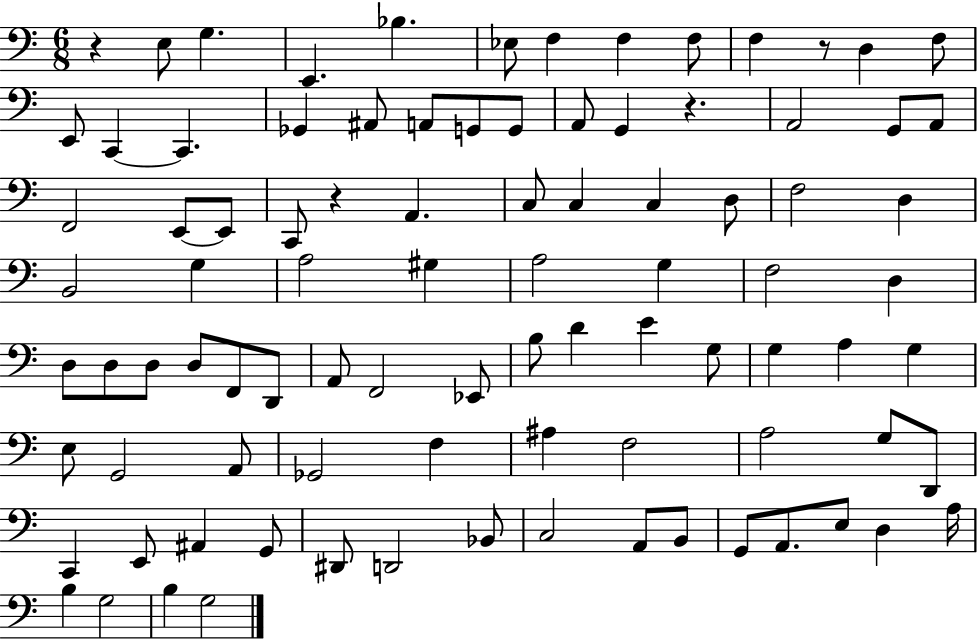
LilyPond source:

{
  \clef bass
  \numericTimeSignature
  \time 6/8
  \key c \major
  r4 e8 g4. | e,4. bes4. | ees8 f4 f4 f8 | f4 r8 d4 f8 | \break e,8 c,4~ c,4. | ges,4 ais,8 a,8 g,8 g,8 | a,8 g,4 r4. | a,2 g,8 a,8 | \break f,2 e,8~ e,8 | c,8 r4 a,4. | c8 c4 c4 d8 | f2 d4 | \break b,2 g4 | a2 gis4 | a2 g4 | f2 d4 | \break d8 d8 d8 d8 f,8 d,8 | a,8 f,2 ees,8 | b8 d'4 e'4 g8 | g4 a4 g4 | \break e8 g,2 a,8 | ges,2 f4 | ais4 f2 | a2 g8 d,8 | \break c,4 e,8 ais,4 g,8 | dis,8 d,2 bes,8 | c2 a,8 b,8 | g,8 a,8. e8 d4 a16 | \break b4 g2 | b4 g2 | \bar "|."
}